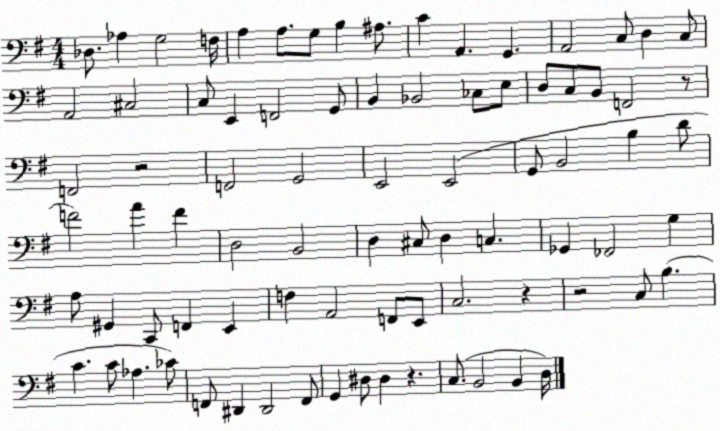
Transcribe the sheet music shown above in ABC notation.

X:1
T:
M:4/4
L:1/8
K:G clef=bass
_D,3/2 _A,2 G,4 =F,/2 | A,2 A,3/2 G, B,2 ^A,3/2 | C2 A,,3 G,,3 | A,,4 C, D,2 C, |
A,,4 ^C,4 | C, E,,2 =F,,4 G,, | B,,2 _B,,4 _C, E, | D, C, B,, =F,,4 z |
=F,,4 z4 | =F,,4 G,,4 | E,,4 (E,,4 | G,, B,,4 B,2 D |
=F4) A2 =F2 | D,4 B,,4 | D,2 ^C, D,2 =C,3 | _G,,2 _F,,4 =G,2 |
A, ^G,,2 C,, =F,,2 E,,2 | =F,2 A,,4 =F,, E,, | C,6 z2 | z4 C, (B,3 |
C3 C _A,3 _C) | =F,, ^D,,2 ^D,,4 =F,, | G,,2 ^D, ^D,2 z3 | (C,3/2 B,,4 B,,2 D,/2) |]